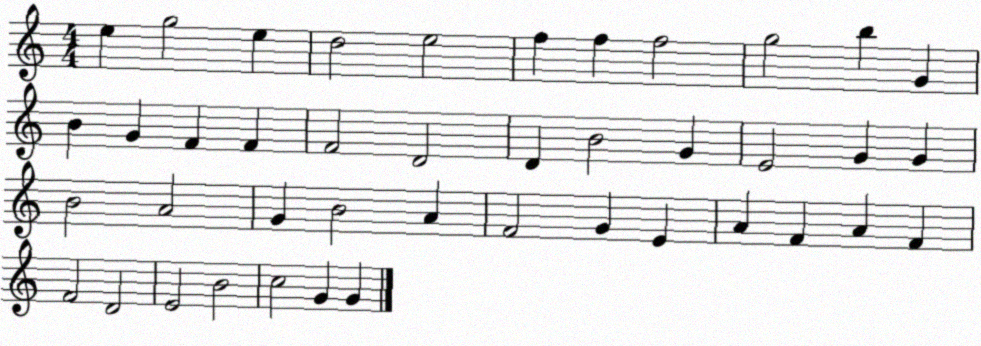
X:1
T:
M:4/4
L:1/8
K:C
e2 g4 e2 | d4 e4 | f2 f2 f4 | g4 b2 G2 |
B2 G2 F2 F2 | F4 D4 | D2 B4 G2 | E4 G2 G2 |
B4 A4 | G2 B4 A2 | F4 G2 E2 | A2 F2 A2 F2 |
F4 D4 | E4 B4 | c4 G2 G2 |]